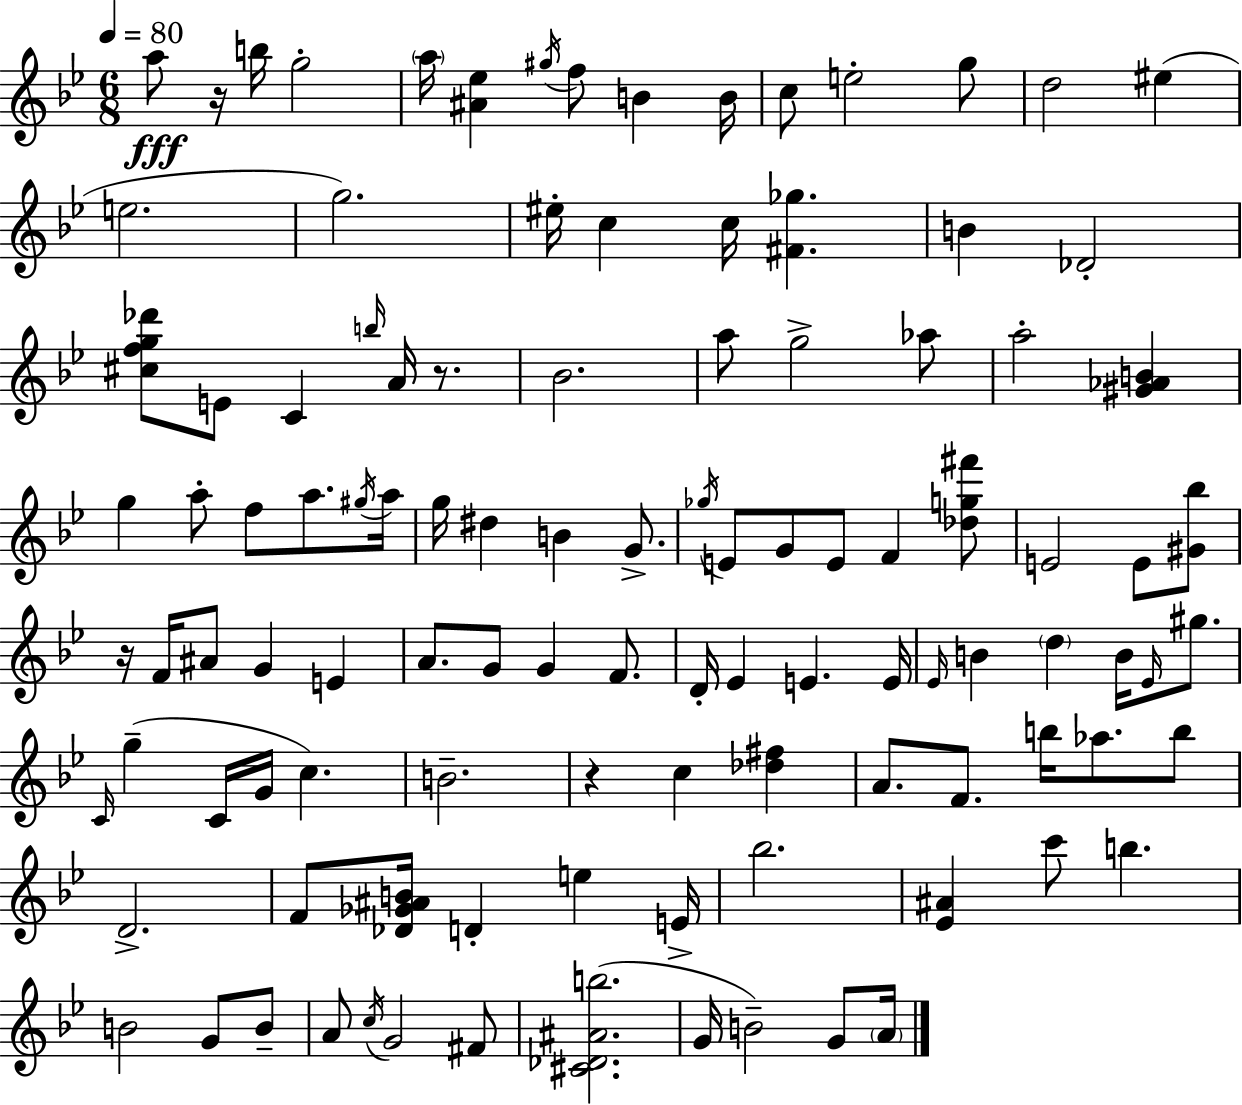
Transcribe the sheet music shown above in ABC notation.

X:1
T:
M:6/8
L:1/8
Q:1/4=80
K:Bb
!fff!a z/2 =b/2 .g4 | a/2 [^Ae]2 {/^g/2} f =B2 =B/2 | c .=e4 g | d4 (^e2 |
=e6 | g6) | .^e/2 c2 c/2 [^F_g]3 | =B2 ._D4 |
[^cfg_d'] =E =C2 {=b/2} A/2 z3/2 | B6 | a !accent!g4 _a | .a4 [^G_A=B]2 |
g2 .a f a3/2 {/^g/2} a/2 | g/2 ^d2 =B2 !accent!G3/2 | {/_g/2} =E =G =E F2 [_d=g^f'] | =E4 =E [^Gb] |
z/2 F/2 ^A G2 =E2 | A3/2 G G2 F3/2 | .D/2 E2 =E3 =E/2 | {E/2} =B2 d2 =B/2 {E/2} ^g3/2 |
{C/2} (!tenuto!g2 C/2 G/2 c3) | !tenuto!=B6 | z2 c2 [_d^f]2 | A3/2 F3/2 =b/2 _a3/2 =b |
!accent!D6 | F [_D_G^A=B]/2 .=D2 =e2 !accent!=E/2 | b6 | [E^A]2 c' =b3 |
=B4 G !tenuto!=B | A {/c/2} G4 ^F | ([^C_D^A=b]6 | G/2 !tenuto!=B4) G A/2 |]